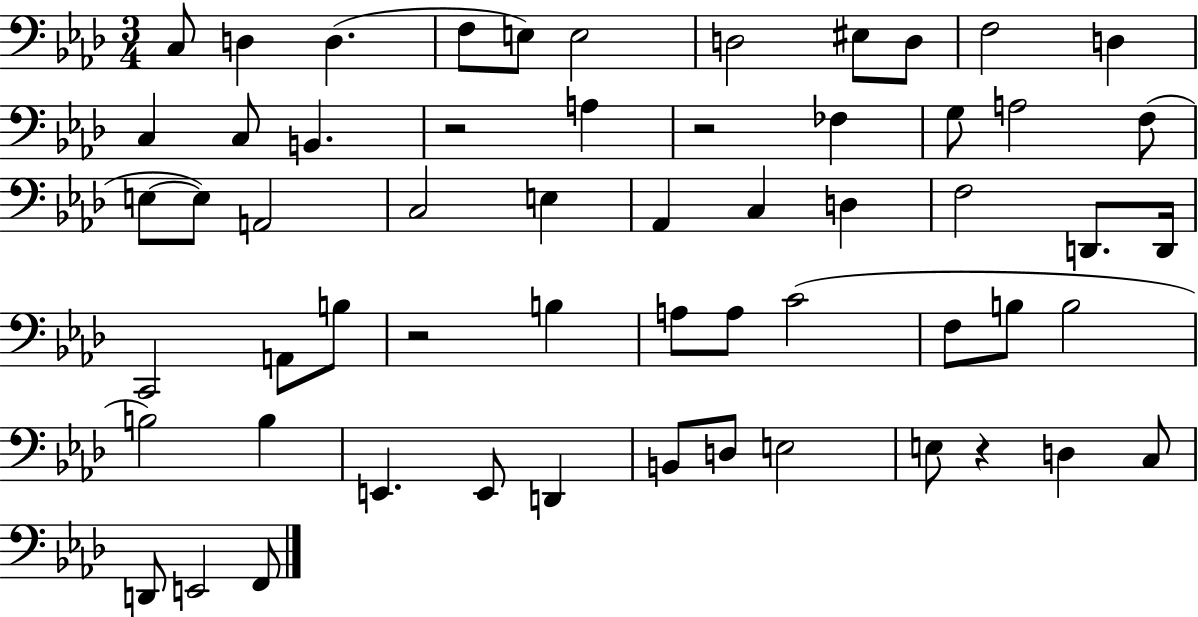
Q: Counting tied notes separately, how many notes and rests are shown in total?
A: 58